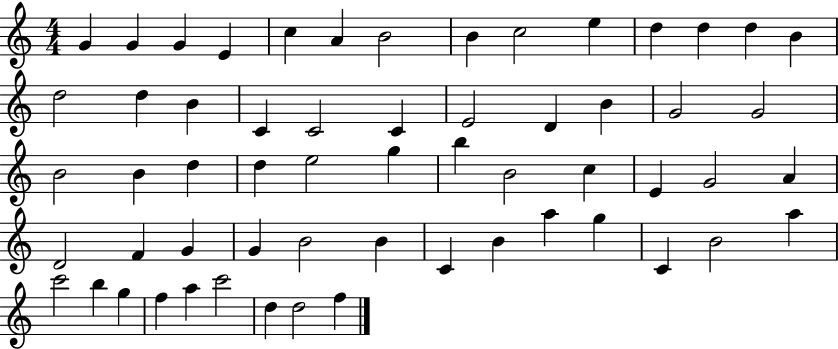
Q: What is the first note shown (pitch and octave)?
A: G4